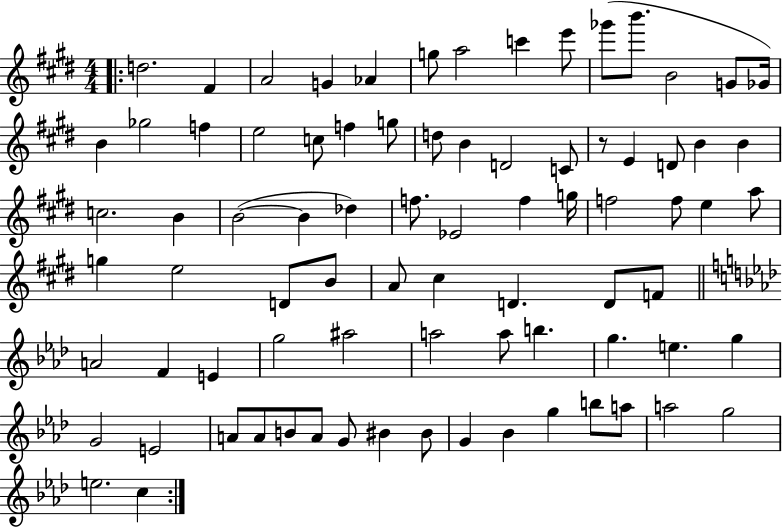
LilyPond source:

{
  \clef treble
  \numericTimeSignature
  \time 4/4
  \key e \major
  \repeat volta 2 { \bar ".|:" d''2. fis'4 | a'2 g'4 aes'4 | g''8 a''2 c'''4 e'''8 | ges'''8( b'''8. b'2 g'8 ges'16) | \break b'4 ges''2 f''4 | e''2 c''8 f''4 g''8 | d''8 b'4 d'2 c'8 | r8 e'4 d'8 b'4 b'4 | \break c''2. b'4 | b'2~( b'4 des''4) | f''8. ees'2 f''4 g''16 | f''2 f''8 e''4 a''8 | \break g''4 e''2 d'8 b'8 | a'8 cis''4 d'4. d'8 f'8 | \bar "||" \break \key aes \major a'2 f'4 e'4 | g''2 ais''2 | a''2 a''8 b''4. | g''4. e''4. g''4 | \break g'2 e'2 | a'8 a'8 b'8 a'8 g'8 bis'4 bis'8 | g'4 bes'4 g''4 b''8 a''8 | a''2 g''2 | \break e''2. c''4 | }
}